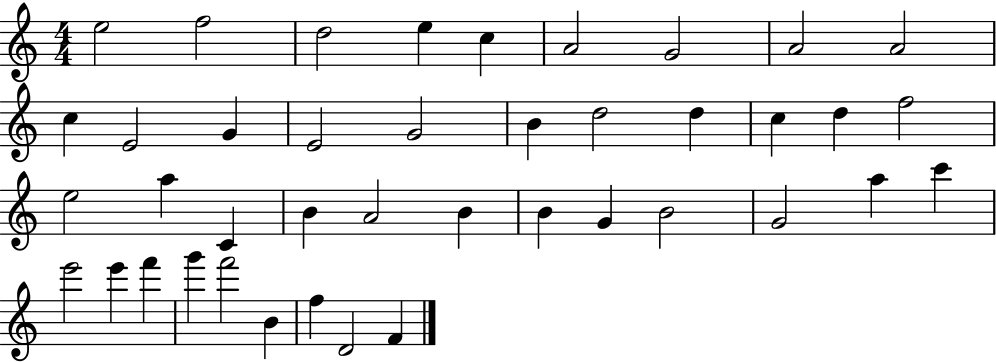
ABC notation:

X:1
T:
M:4/4
L:1/8
K:C
e4 f4 | d4 e2 c2 | A4 G4 | A4 A4 |
c2 E4 G2 | E4 G4 | B2 d4 d2 | c2 d2 f4 |
e4 a2 C2 | B2 A4 B2 | B2 G2 B4 | G4 a2 c'2 |
e'4 e'2 f'2 | g'2 f'4 B2 | f2 D4 F2 |]